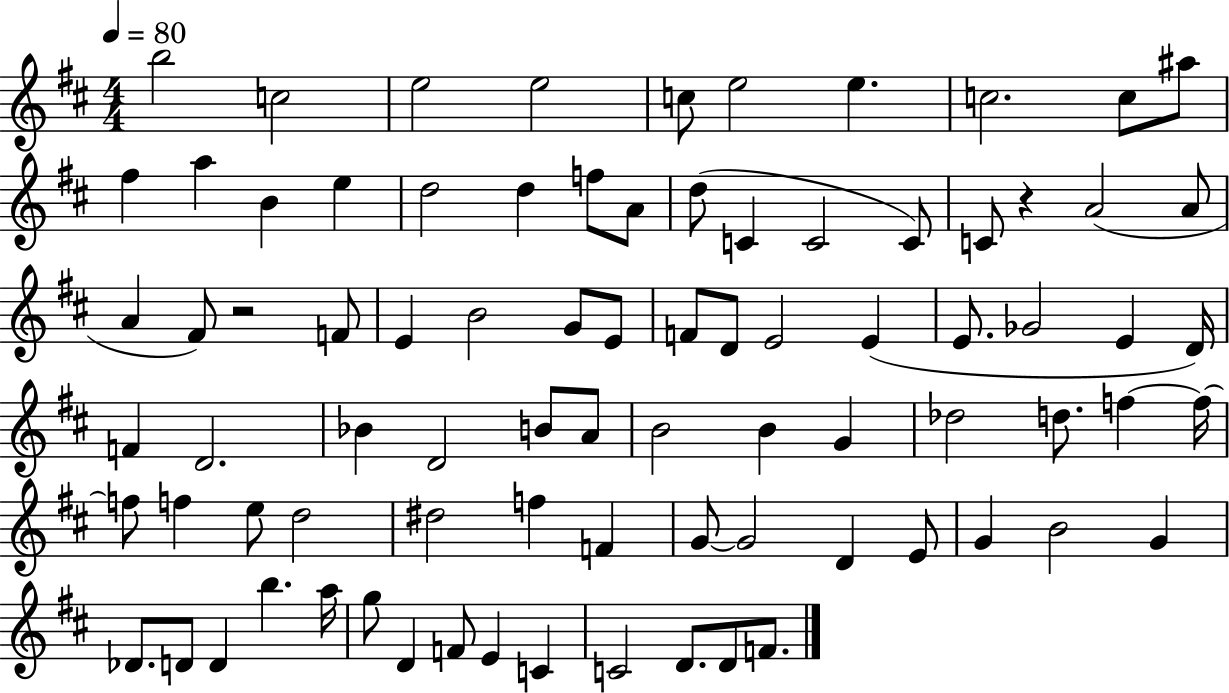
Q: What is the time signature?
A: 4/4